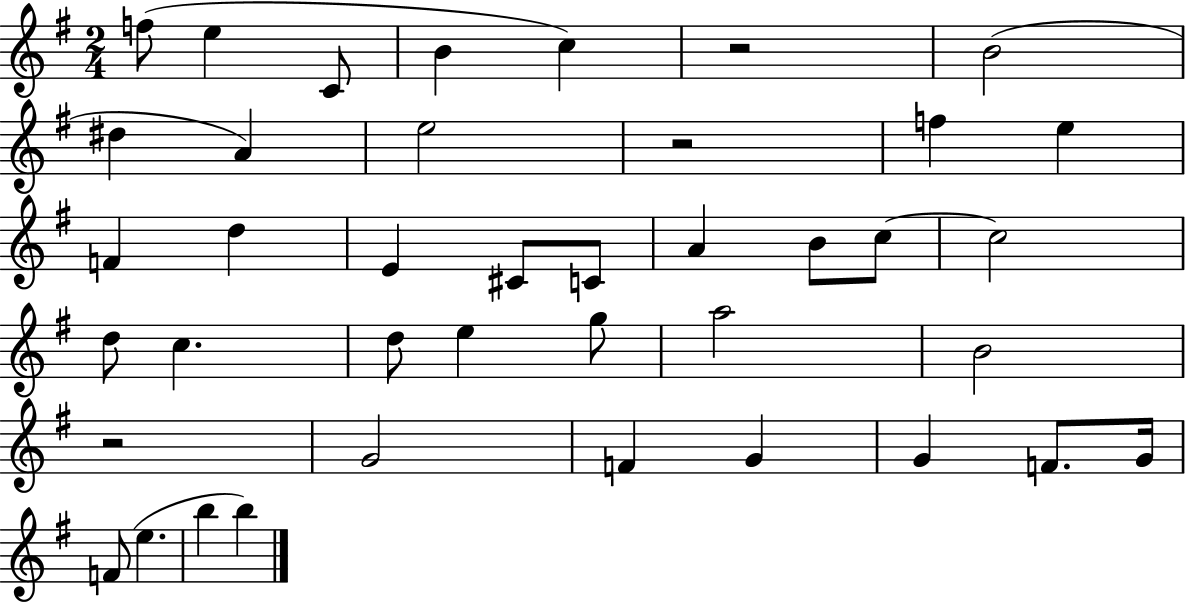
{
  \clef treble
  \numericTimeSignature
  \time 2/4
  \key g \major
  f''8( e''4 c'8 | b'4 c''4) | r2 | b'2( | \break dis''4 a'4) | e''2 | r2 | f''4 e''4 | \break f'4 d''4 | e'4 cis'8 c'8 | a'4 b'8 c''8~ | c''2 | \break d''8 c''4. | d''8 e''4 g''8 | a''2 | b'2 | \break r2 | g'2 | f'4 g'4 | g'4 f'8. g'16 | \break f'8( e''4. | b''4 b''4) | \bar "|."
}